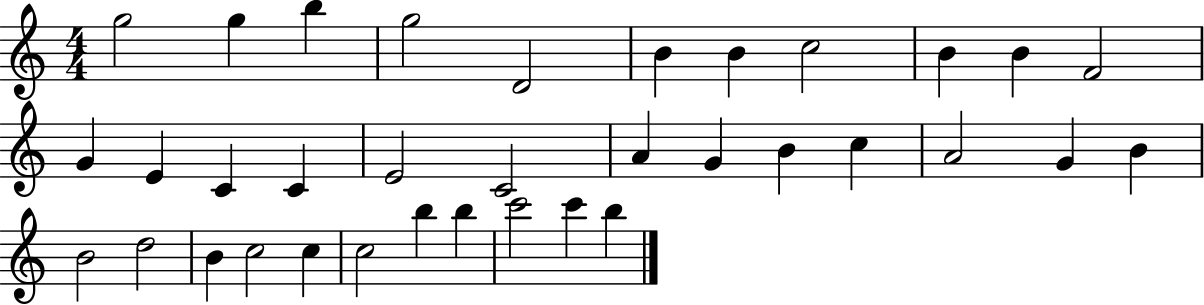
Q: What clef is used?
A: treble